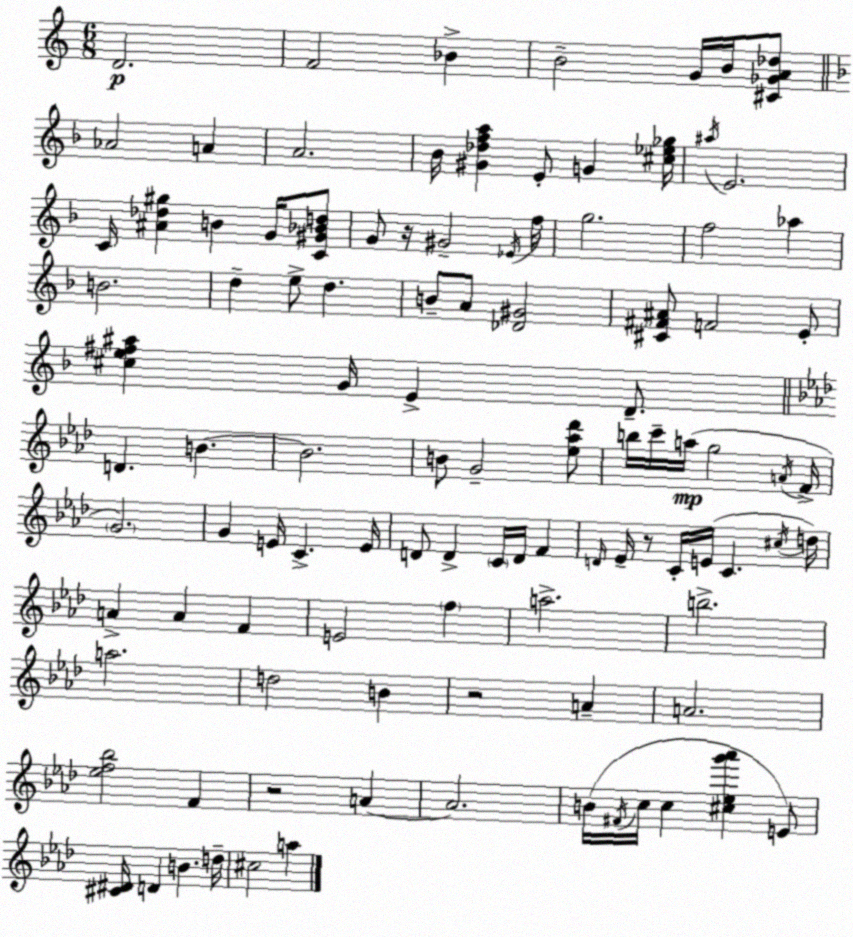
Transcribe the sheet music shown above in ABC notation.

X:1
T:
M:6/8
L:1/8
K:C
!p!D6 | F4 !accent!_B2 | !tenuto!B4 G/2 B/2 [^C_GA_d] ||
K:F
_A4 =A2 | A6 | B/2 [^G_dfa]2 .E =G2 [^c_e_g]/2 | {/^a/2} E6 |
C/2 [^A_d^g]2 =B2 =G/2 [C^G_B=d] | G z/2 !tenuto!^G4 {/_E/2} f/2 | g6 | f4 _a2 |
=B6 | !tenuto!d2 !accent!e d3 | !tenuto!=B A [_D^G]4 | [^C^F^A] =F4 .E |
[^ce^f^a]2 G/2 !accent!E2 !tenuto!D3/2 ||
K:Ab
=D3 =B3- | =B6 | =B !tenuto!G4 [ead'] | =b/2 !tenuto!c'/2 (!mp!=a/2 g4 {/=A/2} !accent!F/2 |
G6) | G2 =E/2 !accent!C3 =E/2 | =D !accent!=D2 C/2 =D/2 F2 | {=D/2} !tenuto!E/2 z .C/2 (=E/2 C3 {/^c/2} =d/2) |
!accent!=A2 =A2 F2 | =E4 f2 | !accent!=a6 | !accent!=b6 |
=a6 | =d4 =B2 | z4 !tenuto!=A2 | =A6 |
[efb]4 F2 | z4 =A2- | =A6 | (=B/2 {/^F/2} c/2 c2 [^ceg'a']2 =E) |
[^C^D]/2 =D2 =B3 !tenuto!=d/2 | ^c4 =a2 |]